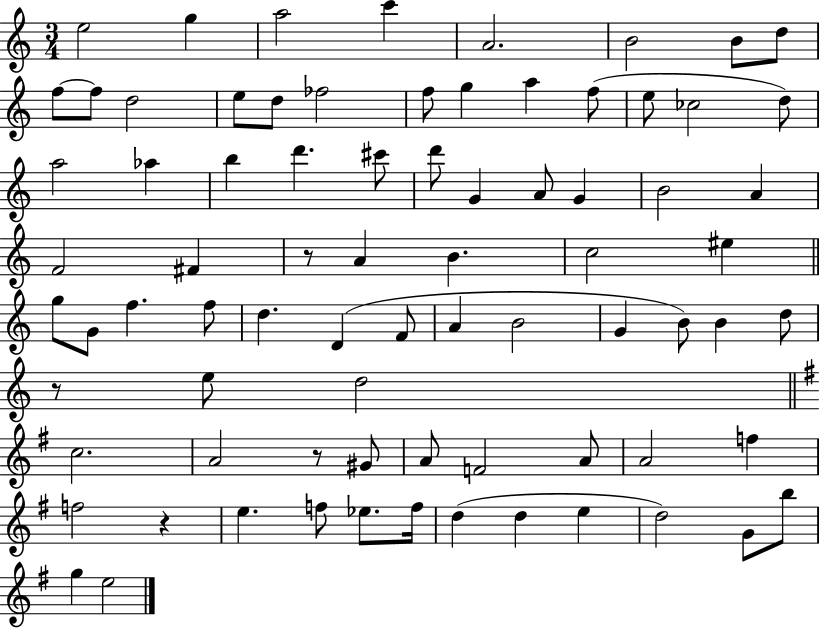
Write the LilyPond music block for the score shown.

{
  \clef treble
  \numericTimeSignature
  \time 3/4
  \key c \major
  e''2 g''4 | a''2 c'''4 | a'2. | b'2 b'8 d''8 | \break f''8~ f''8 d''2 | e''8 d''8 fes''2 | f''8 g''4 a''4 f''8( | e''8 ces''2 d''8) | \break a''2 aes''4 | b''4 d'''4. cis'''8 | d'''8 g'4 a'8 g'4 | b'2 a'4 | \break f'2 fis'4 | r8 a'4 b'4. | c''2 eis''4 | \bar "||" \break \key a \minor g''8 g'8 f''4. f''8 | d''4. d'4( f'8 | a'4 b'2 | g'4 b'8) b'4 d''8 | \break r8 e''8 d''2 | \bar "||" \break \key e \minor c''2. | a'2 r8 gis'8 | a'8 f'2 a'8 | a'2 f''4 | \break f''2 r4 | e''4. f''8 ees''8. f''16 | d''4( d''4 e''4 | d''2) g'8 b''8 | \break g''4 e''2 | \bar "|."
}